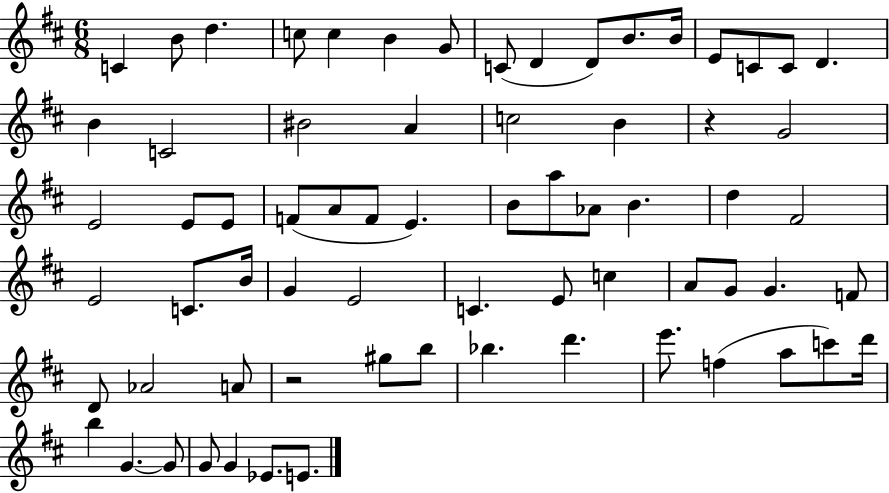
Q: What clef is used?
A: treble